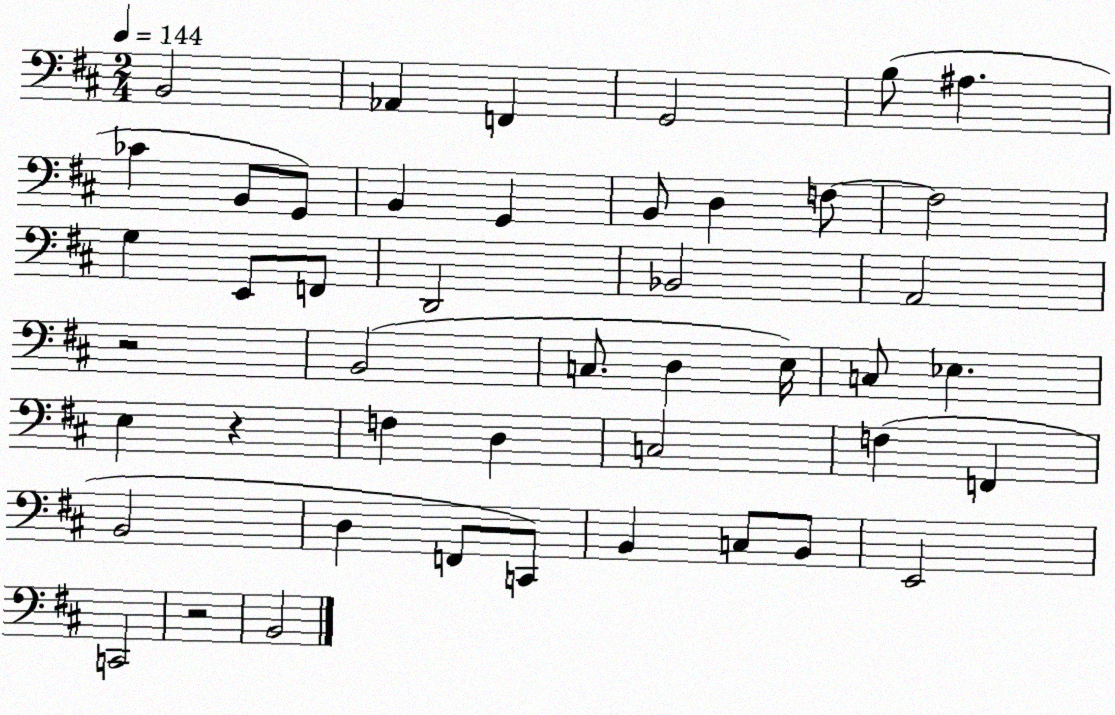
X:1
T:
M:2/4
L:1/8
Q:1/4=144
K:D clef=bass
B,,4 | _A,,2 =F,,2 | G,,4 | (B, ^A,3 |
_C2 B,, G,,) | B,,2 G,,2 | B,, D,2 =F,- | =F,4 |
G,2 E,, =F,, | D,,4 | _B,,4 | A,,4 |
z4 | (B,,4 | =C,3/2 D,2 E,/2) | =C, _E,3 |
E,2 z2 | =F,2 D,2 | =C,4 | (=F,2 =F,,2 |
B,,4 | D,2 =F,, =C,,) | B,,2 =C, B,, | E,,4 |
=C,,4 | z4 | B,,4 |]